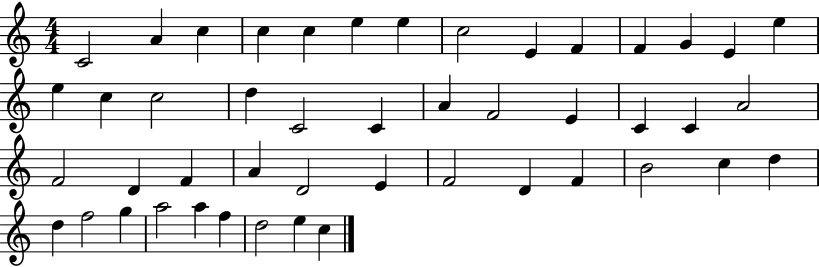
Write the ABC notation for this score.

X:1
T:
M:4/4
L:1/8
K:C
C4 A2 c2 | c2 c2 e2 e2 | c4 E2 F2 | F2 G2 E2 e2 |
e2 c2 c4 | d2 C4 C2 | A2 F4 E2 | C2 C2 A4 |
F4 D2 F2 | A2 D4 E2 | F4 D2 F2 | B4 c2 d2 |
d2 f4 g2 | a4 a2 f2 | d4 e2 c2 |]